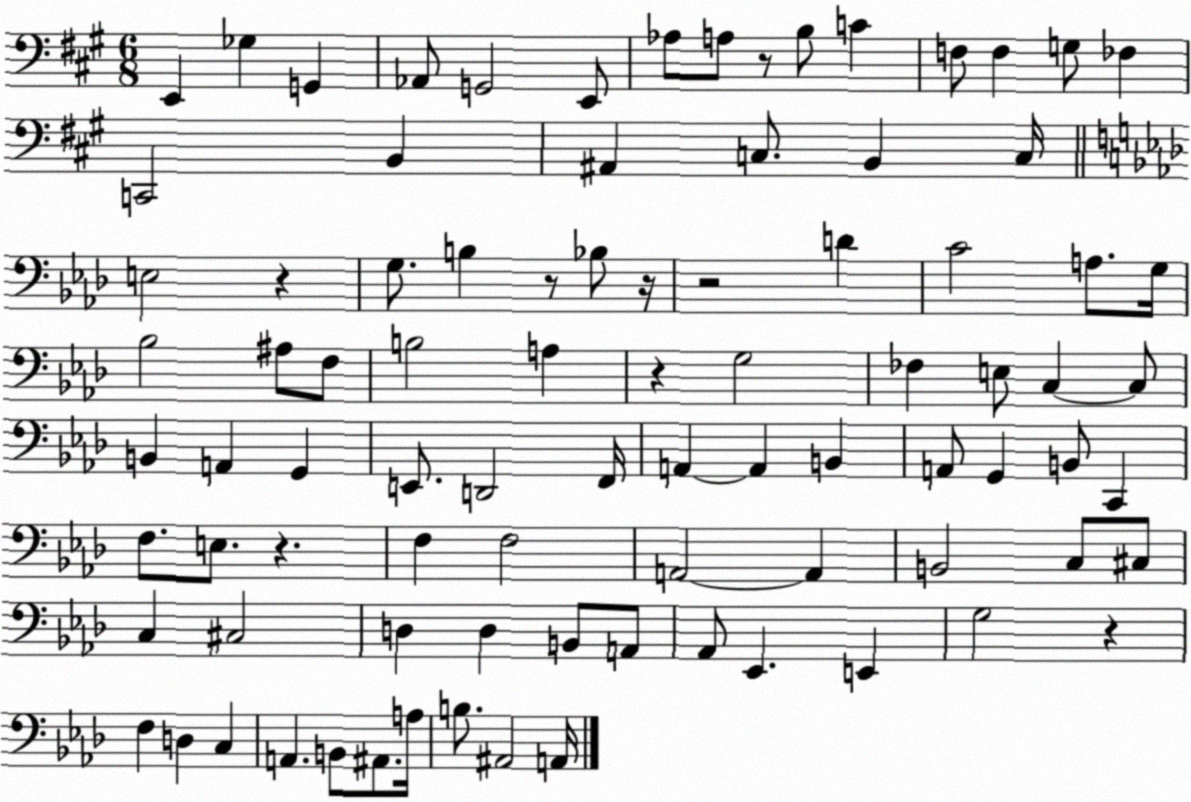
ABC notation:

X:1
T:
M:6/8
L:1/8
K:A clef=bass
E,,2 _G,2 =G,,2 | _A,, =G,,4 E,, | _A, =A, z B, =C2 | =F, =F,2 =G, _F,2 |
=C,,4 B,,2 | ^A,,2 =C,3/2 B,,2 =C,/2 ||
K:Ab clef=bass
=E,4 z2 | G,3/2 =B,2 z _B, z/2 | z4 =D2 | C4 =A,3/2 G,/2 |
B,4 ^A, F, | =B,4 =A,2 | z2 G,4 | _F,2 =E, C,2- C, |
=B,,2 =A,,2 G,,2 | =E,,3/2 =D,,4 F,,/2 | =A,,2- =A,,2 =B,,2 | =A,, G,,2 =B,, C,,2 |
F,3/2 =E,3/2 z3 | F,2 F,4 | =A,,4- =A,,2 | =B,,4 C, ^C, |
C,2 ^C,4 | =D,2 =D,2 =B,, =A,, | A,, E,,3 =E,,2 | G,4 z2 |
F,2 =D,2 C,2 | =A,,3 =B,, ^A,,3/2 =A,/2 | =B,3/2 ^A,,4 =A,,/2 |]